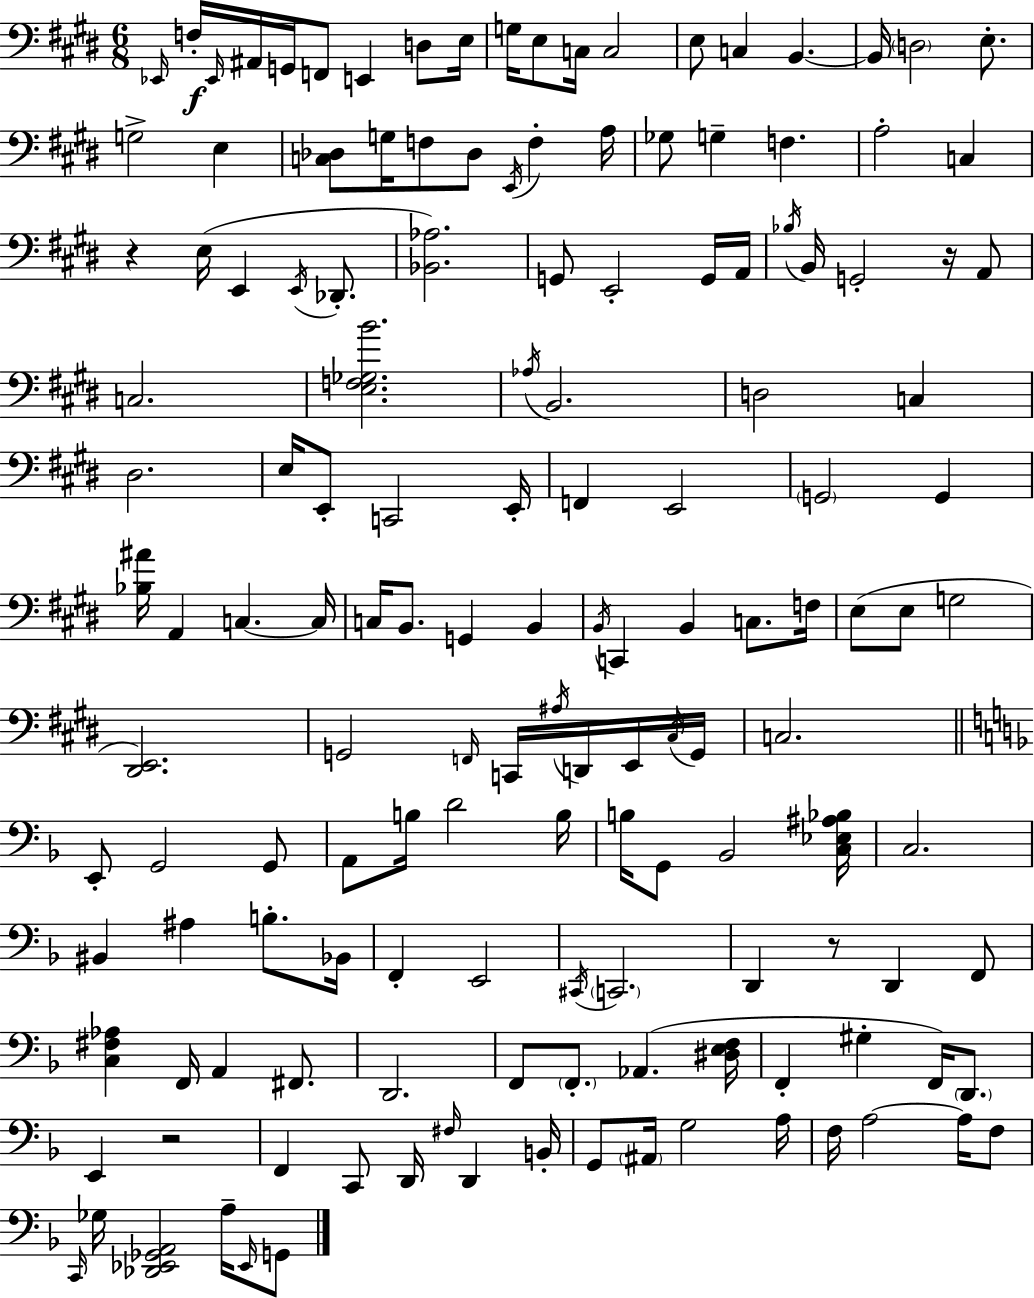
{
  \clef bass
  \numericTimeSignature
  \time 6/8
  \key e \major
  \grace { ees,16 }\f f16-. \grace { ees,16 } ais,16 g,16 f,8 e,4 d8 e16 | g16 e8 c16 c2 | e8 c4 b,4.~ | b,16 \parenthesize d2 e8.-. | \break g2-> e4 | <c des>8 g16 f8 des8 \acciaccatura { e,16 } f4-. a16 | ges8 g4-- f4. | a2-. c4 | \break r4 e16( e,4 \acciaccatura { e,16 } des,8.-. | <bes, aes>2.) | g,8 e,2-. g,16 a,16 | \acciaccatura { bes16 } b,16 g,2-. r16 a,8 | \break c2. | <e f ges b'>2. | \acciaccatura { aes16 } b,2. | d2 c4 | \break dis2. | e16 e,8-. c,2 e,16-. | f,4 e,2 | \parenthesize g,2 g,4 | \break <bes ais'>16 a,4 c4.~ c16 | c16 b,8. g,4 b,4 | \acciaccatura { b,16 } c,4 b,4 c8. f16 | e8( e8 g2 | \break <dis, e,>2.) | g,2 \grace { f,16 } c,16 \acciaccatura { ais16 } d,16 e,16 \acciaccatura { cis16 } g,16 | c2. | \bar "||" \break \key f \major e,8-. g,2 g,8 | a,8 b16 d'2 b16 | b16 g,8 bes,2 <c ees ais bes>16 | c2. | \break bis,4 ais4 b8.-. bes,16 | f,4-. e,2 | \acciaccatura { cis,16 } \parenthesize c,2. | d,4 r8 d,4 f,8 | \break <c fis aes>4 f,16 a,4 fis,8. | d,2. | f,8 \parenthesize f,8.-. aes,4.( <dis e f>16 | f,4-. gis4-. f,16) \parenthesize d,8. | \break e,4 r2 | f,4 c,8 d,16 \grace { fis16 } d,4 b,16-. | g,8 \parenthesize ais,16 g2 a16 | f16 a2~ a16 f8 | \break \grace { c,16 } ges16 <des, ees, ges, a,>2 a16-- \grace { ees,16 } g,8 | \bar "|."
}